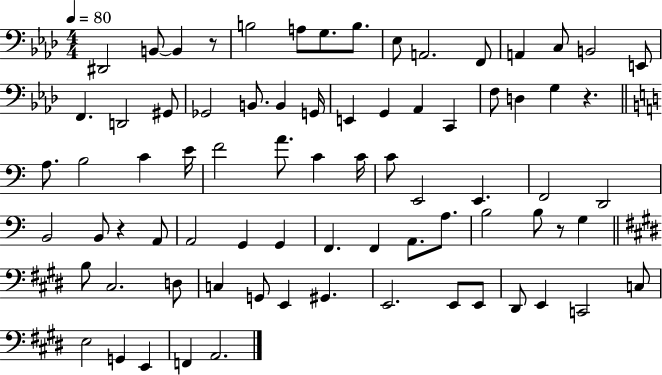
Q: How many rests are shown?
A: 4